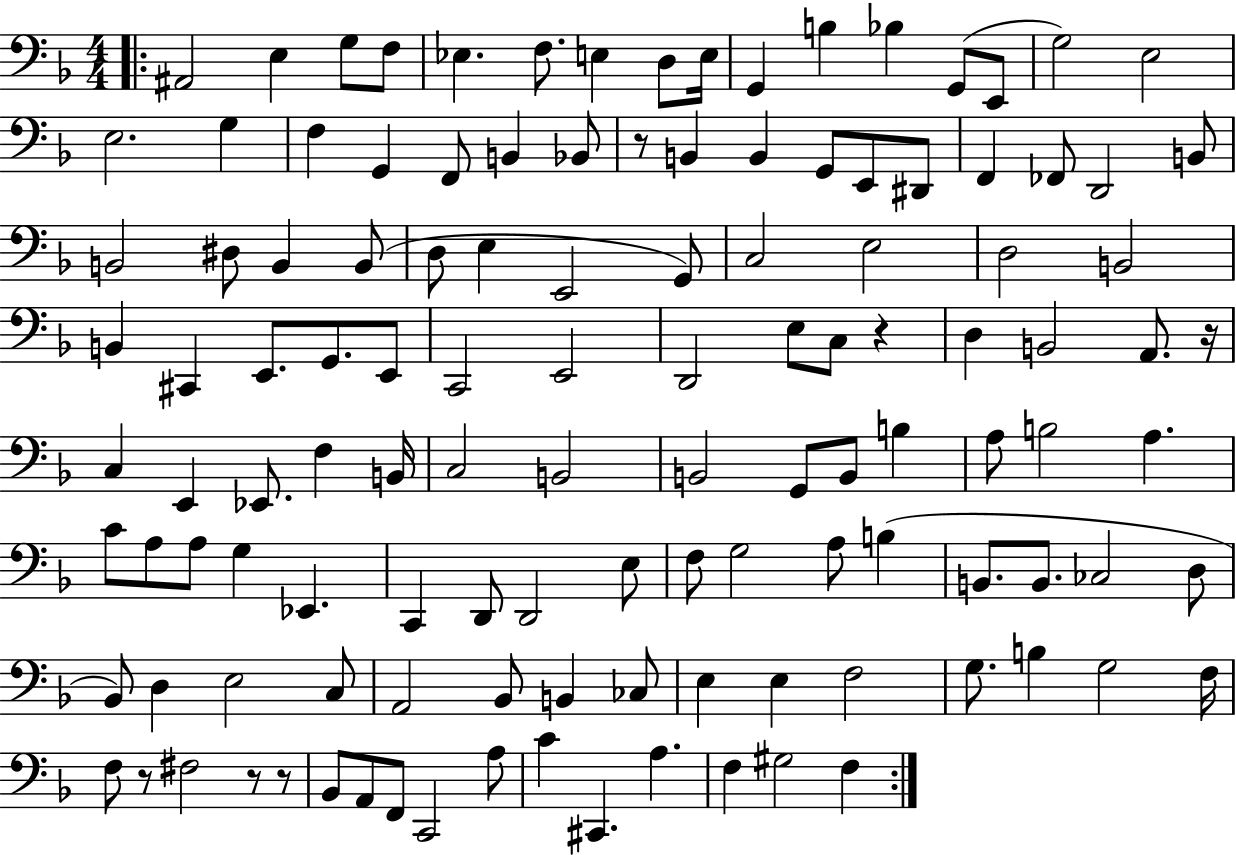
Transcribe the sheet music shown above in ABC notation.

X:1
T:
M:4/4
L:1/8
K:F clef=bass
|: ^A,,4 E,2 G, F, | _E,3 F,3/2 =E,2 D, =E,/2 | G,,2 =B,2 _B,2 (G,, E,, | G,4) E,4 |
E,6 G,2 | F,2 G,,2 F,, =B,,2 _B,, | z =B,,2 =B,,2 G,, E,, ^D,, | F,,2 _F,, D,,4 =B,, |
=B,,4 ^D, =B,,2 (=B,, | D, E,2 E,,4 G,,) | C,4 E,4 | D,4 =B,,4 |
=B,,2 ^C,,2 E,,3/2 G,,3/2 E,, | C,,4 E,,4 | D,,4 E, C, z2 | D,2 =B,,4 A,,3/2 z/2 |
C,2 E,,2 _E,,3/2 F,2 =B,,/2 | C,4 =B,,4 | =B,,4 G,, =B,, =B,2 | A, =B,4 A,3 |
C A, A, G,2 _E,,3 | C,,2 D,, D,,4 E, | F, G,4 A, (=B,2 | =B,,3/2 =B,,3/2 _C,4 D, |
B,,) D,2 E,4 C, | A,,4 B,, =B,,2 _C, | E,2 E,2 F,4 | G,3/2 =B,2 G,4 F,/2 |
F, z ^F,4 z z | B,, A,, F,, C,,4 A, | C2 ^C,,3 A,3 | F,2 ^G,4 F,2 :|